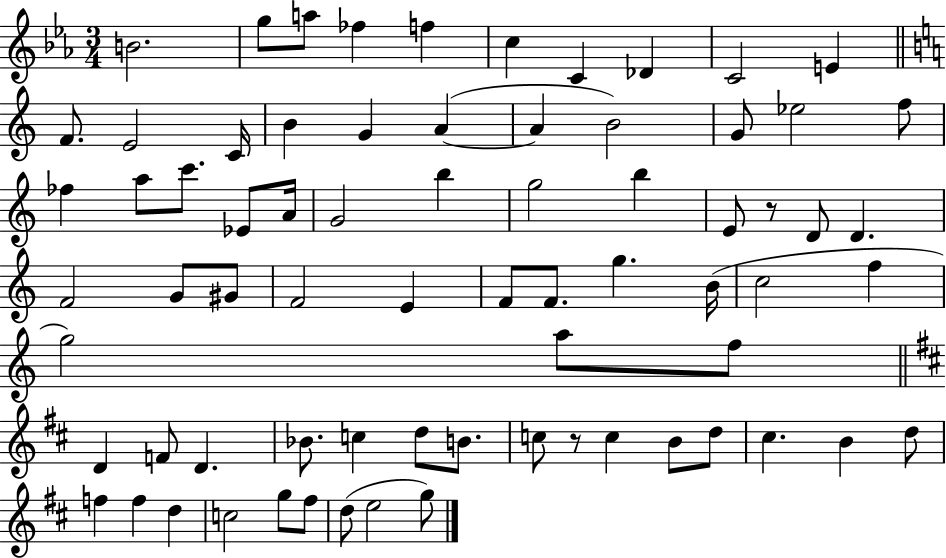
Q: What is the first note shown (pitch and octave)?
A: B4